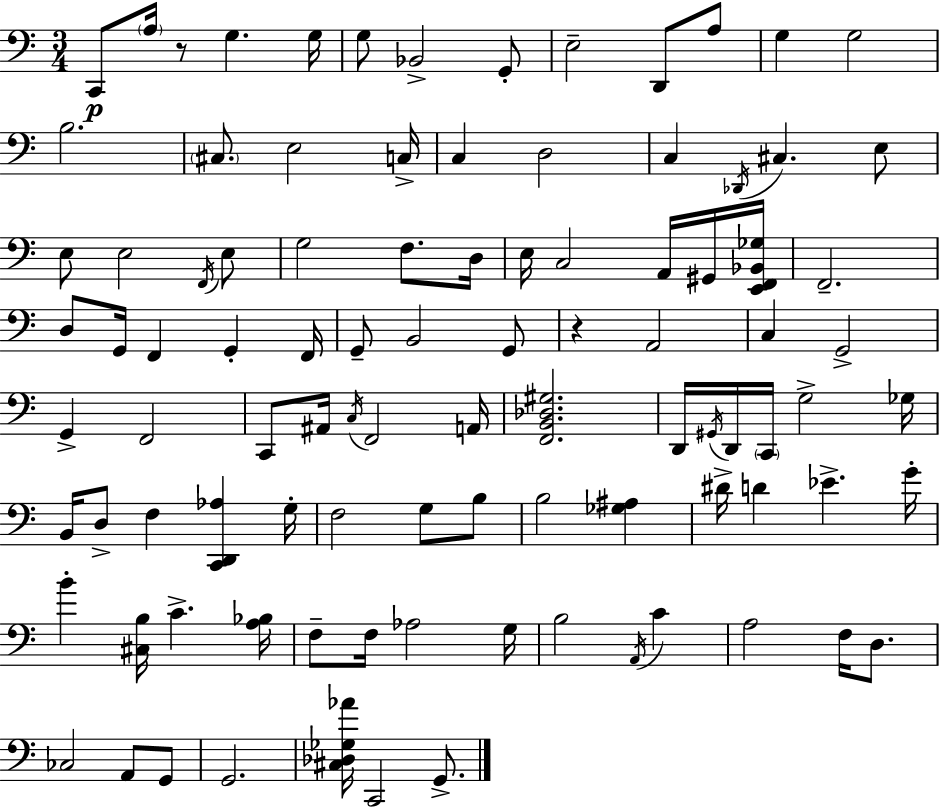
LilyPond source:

{
  \clef bass
  \numericTimeSignature
  \time 3/4
  \key a \minor
  c,8\p \parenthesize a16 r8 g4. g16 | g8 bes,2-> g,8-. | e2-- d,8 a8 | g4 g2 | \break b2. | \parenthesize cis8. e2 c16-> | c4 d2 | c4 \acciaccatura { des,16 } cis4. e8 | \break e8 e2 \acciaccatura { f,16 } e8 | g2 f8. d16 | e16 c2 a,16 gis,16 <e, f, bes, ges>16 | f,2.-- | \break d8 g,16 f,4 g,4-. f,16 | g,8-- b,2 g,8 | r4 a,2 | c4 g,2-> | \break g,4-> f,2 | c,8 ais,16 \acciaccatura { c16 } f,2 a,16 | <f, b, des gis>2. | d,16 \acciaccatura { gis,16 } d,16 \parenthesize c,16 g2-> ges16 | \break b,16 d8-> f4 <c, d, aes>4 g16-. | f2 g8 b8 | b2 <ges ais>4 | dis'16-> d'4 ees'4.-> g'16-. | \break b'4-. <cis b>16 c'4.-> <a bes>16 | f8-- f16 aes2 g16 | b2 \acciaccatura { a,16 } c'4 | a2 f16 d8. | \break ces2 a,8 g,8 | g,2. | <cis des ges aes'>16 c,2 g,8.-> | \bar "|."
}